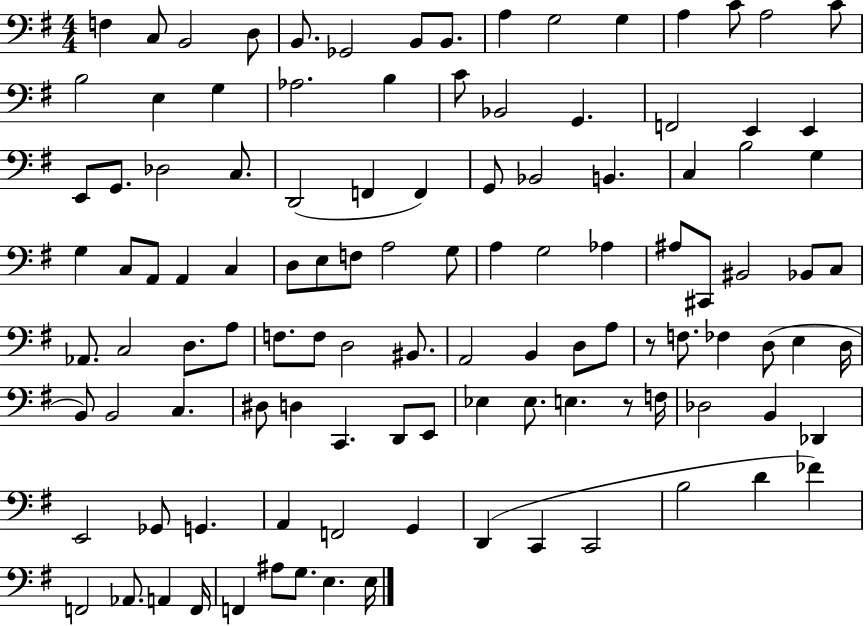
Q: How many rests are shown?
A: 2